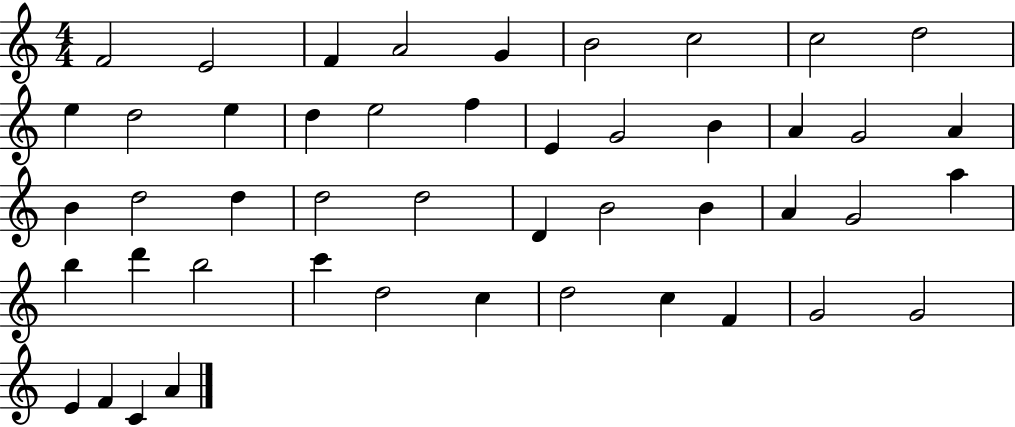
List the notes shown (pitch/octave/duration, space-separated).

F4/h E4/h F4/q A4/h G4/q B4/h C5/h C5/h D5/h E5/q D5/h E5/q D5/q E5/h F5/q E4/q G4/h B4/q A4/q G4/h A4/q B4/q D5/h D5/q D5/h D5/h D4/q B4/h B4/q A4/q G4/h A5/q B5/q D6/q B5/h C6/q D5/h C5/q D5/h C5/q F4/q G4/h G4/h E4/q F4/q C4/q A4/q